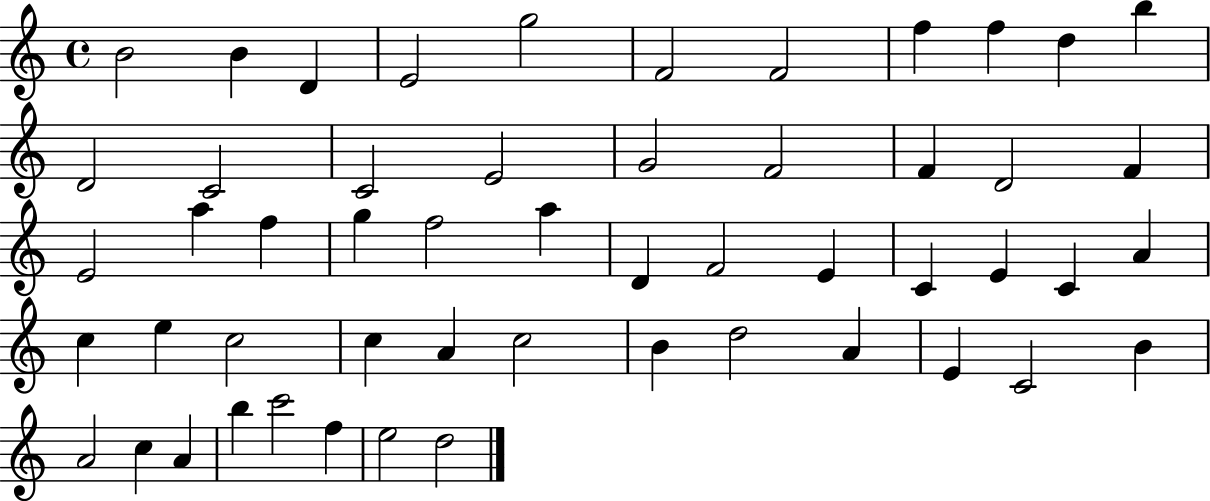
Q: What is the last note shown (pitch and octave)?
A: D5